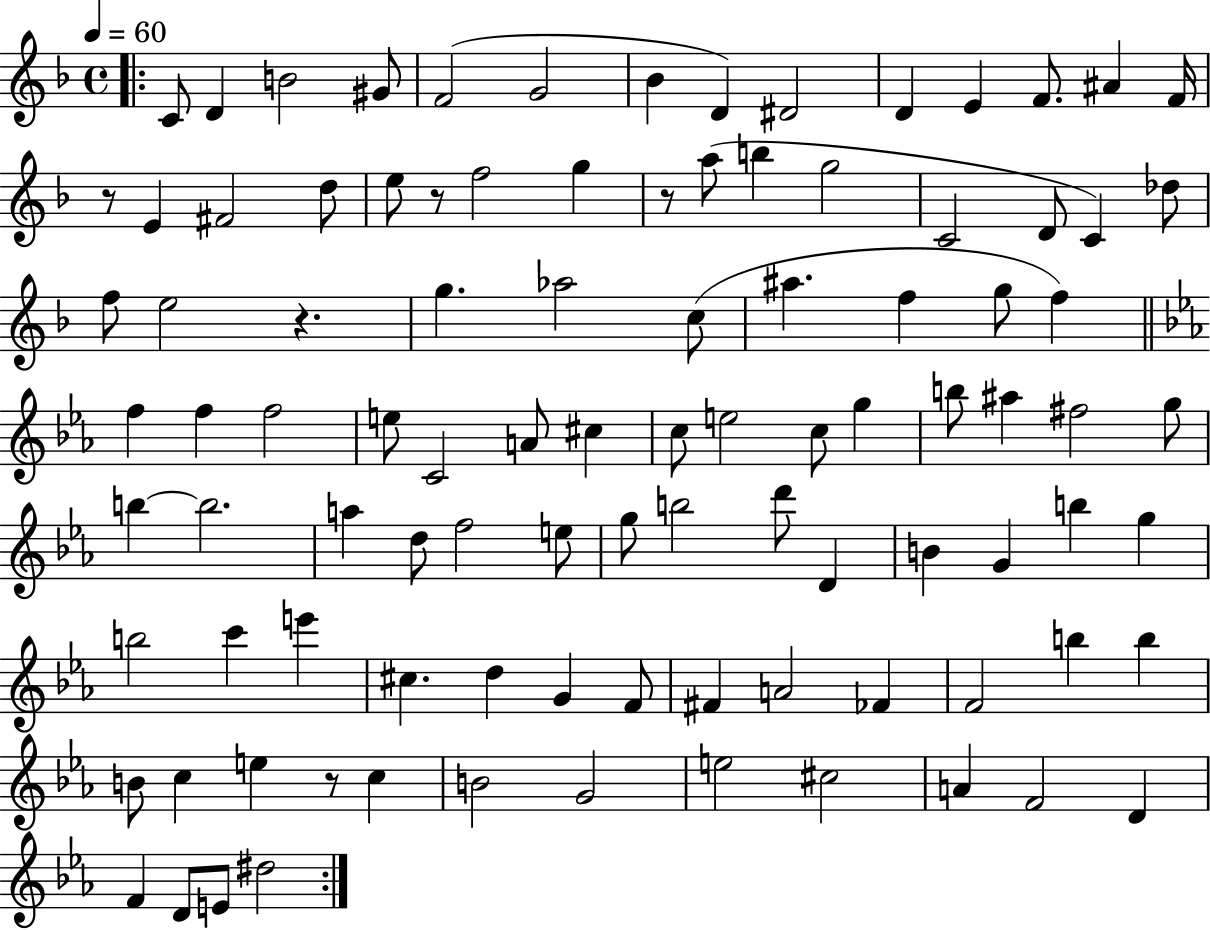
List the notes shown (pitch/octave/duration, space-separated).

C4/e D4/q B4/h G#4/e F4/h G4/h Bb4/q D4/q D#4/h D4/q E4/q F4/e. A#4/q F4/s R/e E4/q F#4/h D5/e E5/e R/e F5/h G5/q R/e A5/e B5/q G5/h C4/h D4/e C4/q Db5/e F5/e E5/h R/q. G5/q. Ab5/h C5/e A#5/q. F5/q G5/e F5/q F5/q F5/q F5/h E5/e C4/h A4/e C#5/q C5/e E5/h C5/e G5/q B5/e A#5/q F#5/h G5/e B5/q B5/h. A5/q D5/e F5/h E5/e G5/e B5/h D6/e D4/q B4/q G4/q B5/q G5/q B5/h C6/q E6/q C#5/q. D5/q G4/q F4/e F#4/q A4/h Fb4/q F4/h B5/q B5/q B4/e C5/q E5/q R/e C5/q B4/h G4/h E5/h C#5/h A4/q F4/h D4/q F4/q D4/e E4/e D#5/h